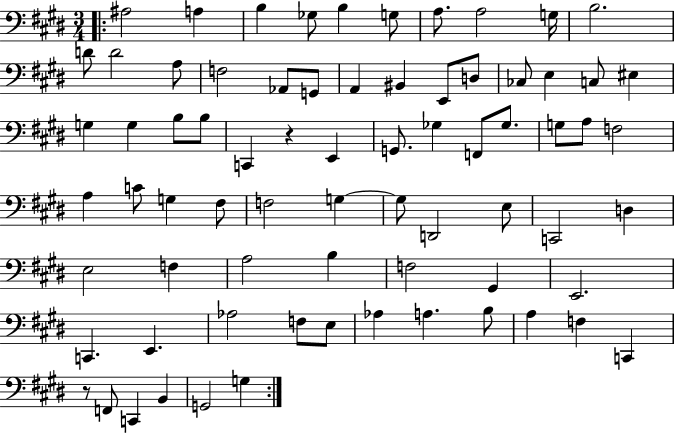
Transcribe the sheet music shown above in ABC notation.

X:1
T:
M:3/4
L:1/8
K:E clef=bass
|: ^A,4 =A,2 | B,2 _G, B,2 =G, | A,3/2 A,4 =G,/2 | B,6 |
=D =D4 A, | =F,4 _A,, =G,, | A,,2 ^B,,2 E,, =D, | _C, E,2 =C, ^E,2 |
=G,2 =G,2 B, B, | =C,,2 z2 E,,2 | =G,,3/2 _G,2 =F,, _G,3/2 | =G, A, =F,4 |
A,2 =C =G,2 F, | =F,4 =G,2- | =G, =D,,4 E, | =C,,4 =D,2 |
E,4 =F,2 | A,4 B,2 | =F,4 G,,2 | E,,6 |
=C,,3 E,,3 | _A,4 =F, E, | _A,2 =A,3 B, | A,2 =F,2 =C,,2 |
z =F,, =C,,2 B,,2 | =G,,4 =G,2 :|